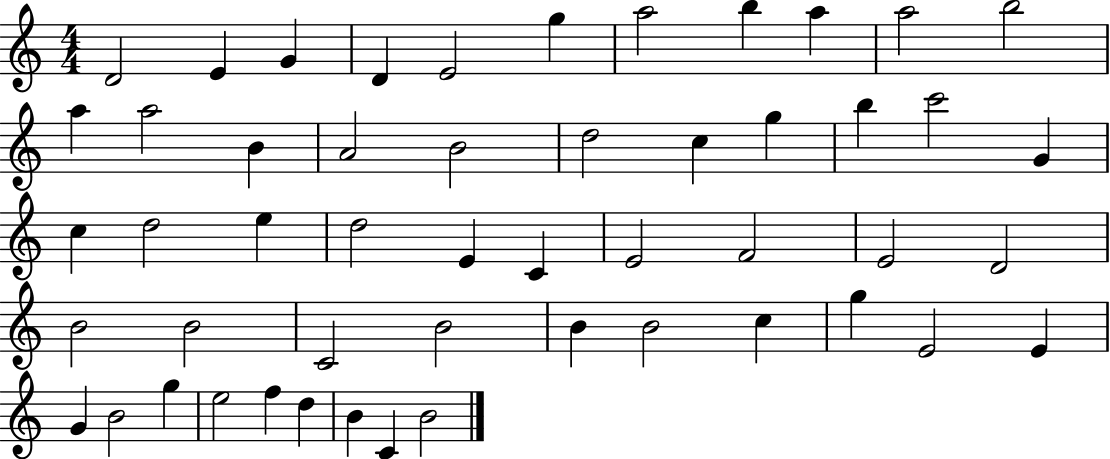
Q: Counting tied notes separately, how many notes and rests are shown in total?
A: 51